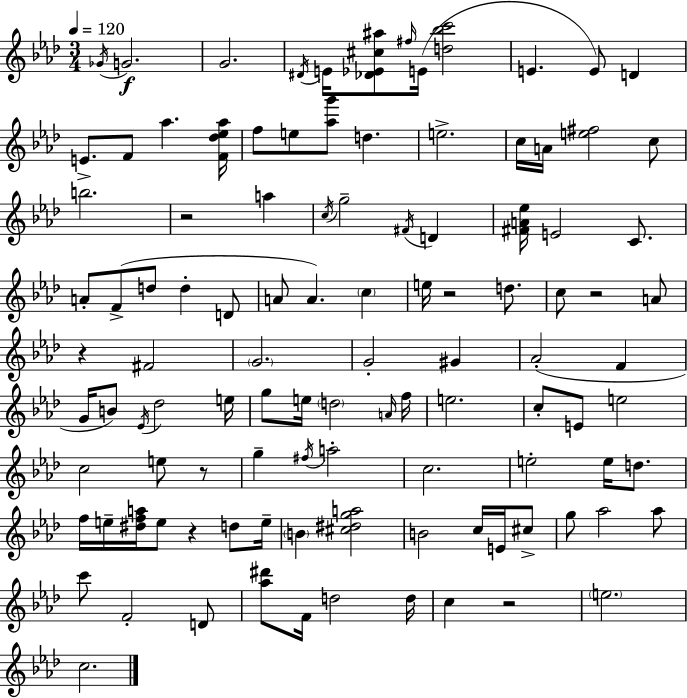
{Gb4/s} G4/h. G4/h. {D#4/s} E4/s [Db4,Eb4,C#5,A#5]/e {F#5/s} E4/s [D5,Bb5,C6]/h E4/q. E4/e D4/q E4/e. F4/e Ab5/q. [F4,Db5,Eb5,Ab5]/s F5/e E5/e [Ab5,G6]/e D5/q. E5/h. C5/s A4/s [E5,F#5]/h C5/e B5/h. R/h A5/q {C5/s} G5/h {F#4/s} D4/q [F#4,A4,Eb5]/s E4/h C4/e. A4/e F4/e D5/e D5/q D4/e A4/e A4/q. C5/q E5/s R/h D5/e. C5/e R/h A4/e R/q F#4/h G4/h. G4/h G#4/q Ab4/h F4/q G4/s B4/e {Eb4/s} Db5/h E5/s G5/e E5/s D5/h {A4/s} F5/s E5/h. C5/e E4/e E5/h C5/h E5/e R/e G5/q {F#5/s} A5/h C5/h. E5/h E5/s D5/e. F5/s E5/s [D#5,F5,A5]/s E5/e R/q D5/e E5/s B4/q [C#5,D#5,G5,A5]/h B4/h C5/s E4/s C#5/e G5/e Ab5/h Ab5/e C6/e F4/h D4/e [Ab5,D#6]/e F4/s D5/h D5/s C5/q R/h E5/h. C5/h.